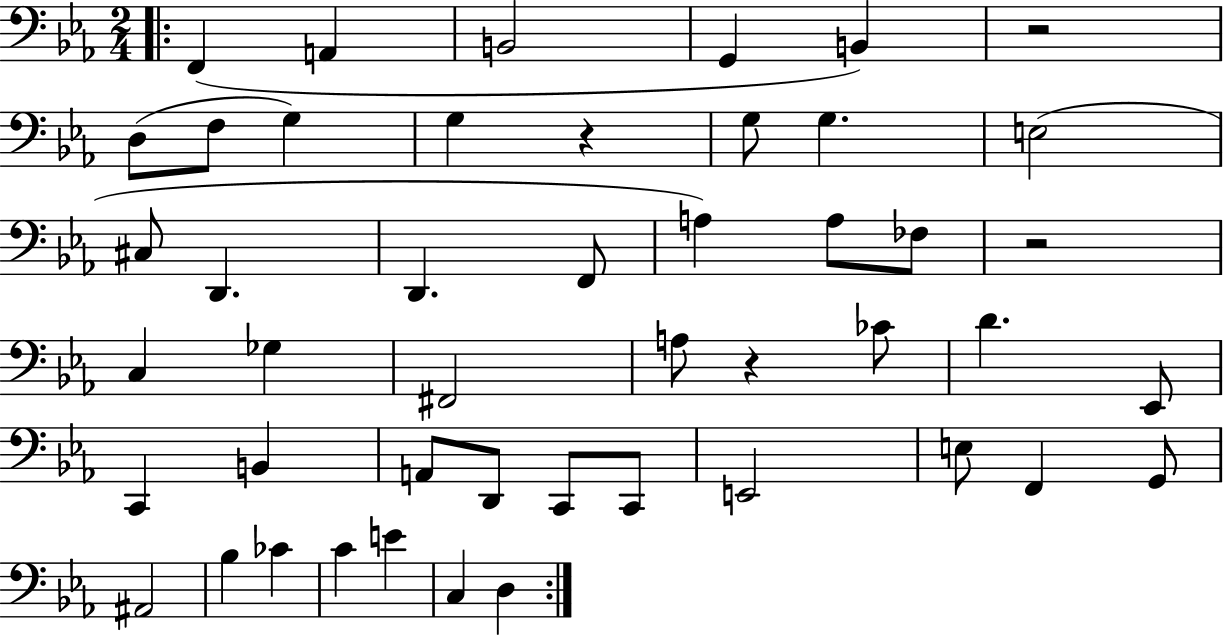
F2/q A2/q B2/h G2/q B2/q R/h D3/e F3/e G3/q G3/q R/q G3/e G3/q. E3/h C#3/e D2/q. D2/q. F2/e A3/q A3/e Fb3/e R/h C3/q Gb3/q F#2/h A3/e R/q Cb4/e D4/q. Eb2/e C2/q B2/q A2/e D2/e C2/e C2/e E2/h E3/e F2/q G2/e A#2/h Bb3/q Cb4/q C4/q E4/q C3/q D3/q